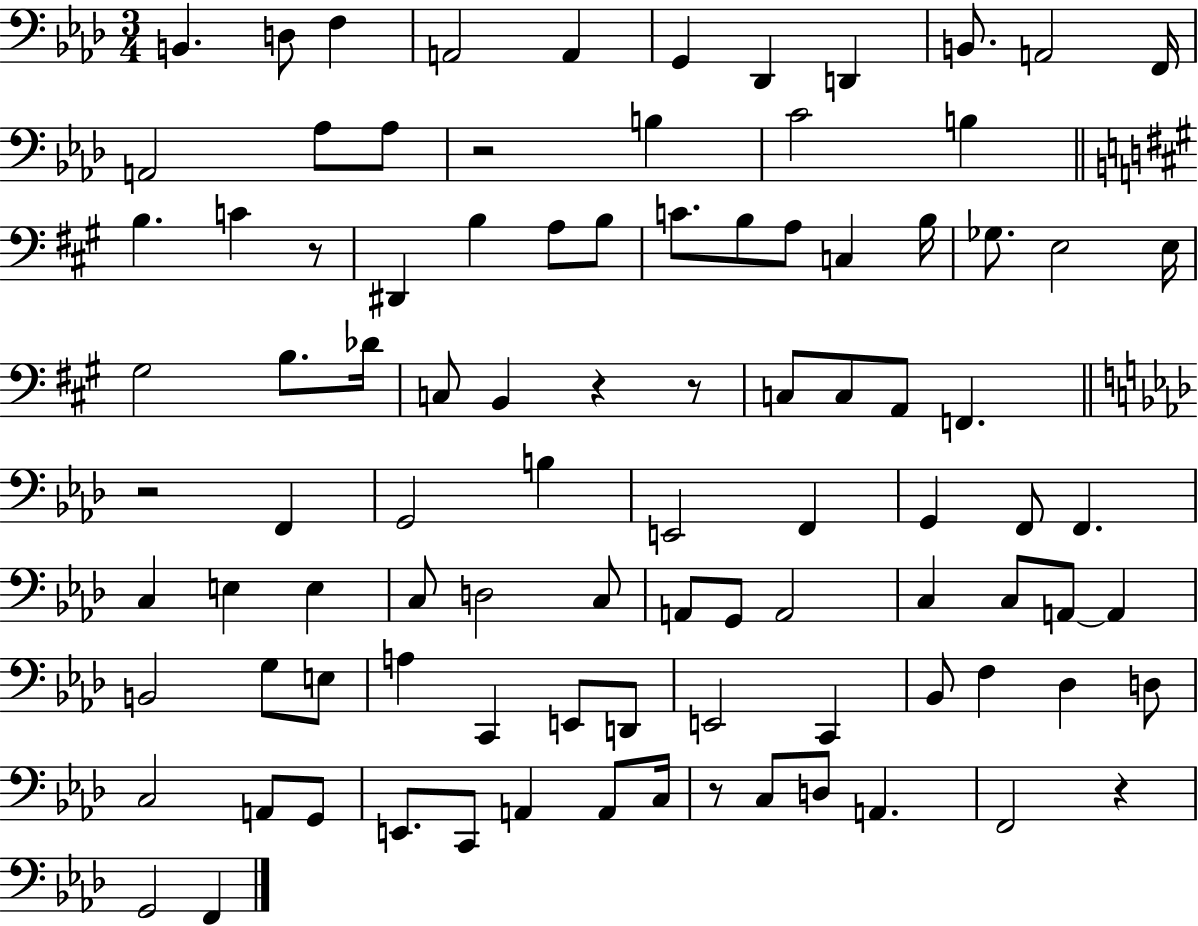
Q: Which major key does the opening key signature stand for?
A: Ab major